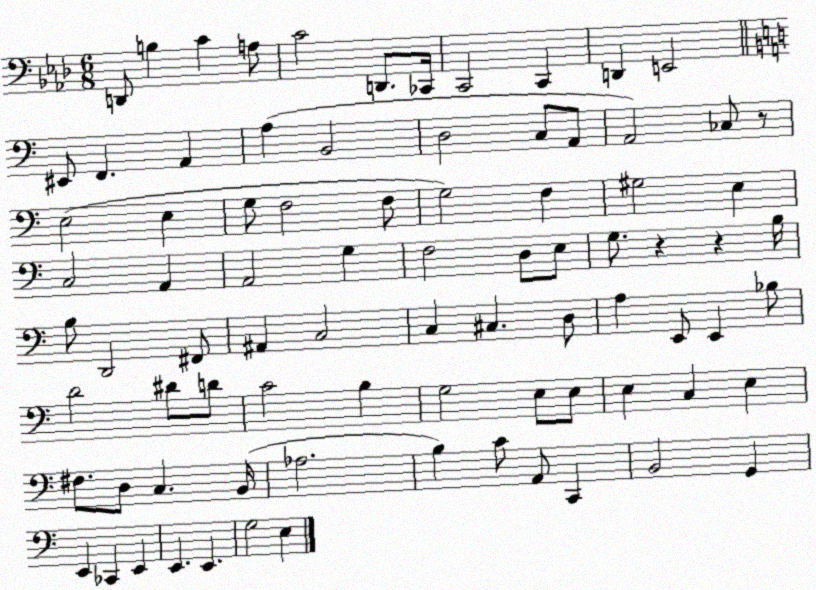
X:1
T:
M:6/8
L:1/8
K:Ab clef=bass
=D,, =B,2 C2 =A, | C4 =D,,3/2 _C,,/2 | C,,4 C,,2 | =D,,2 =E,,4 ||
K:C clef=bass
^E,, F,,3 A,,2 | (A,2 B,,4 | D,4 C, A,, | A,,4) _C, z |
(E,4 E,2 | G, F,4 F, | G,4) F,2 | ^G,4 E,2 |
C,4 A,,2 | A,,4 G,2 | F,4 D, E, | G,3/2 z2 z2 B,/2 |
B, D,,4 ^F,, | ^A,,2 C,4 | C,2 ^C,3 D, | A,2 E,, E,,2 _B, |
D4 ^D =D | C4 B,2 | G,4 E, E, | E,2 C,2 E,2 |
^F,3/2 D, C,3 (B,,/2 | _A,6 | B,2) C A,, C,,2 | B,,4 G,,2 |
E,,2 _C,,2 E,,2 | E,,3 E,,3 | G,4 E,2 |]